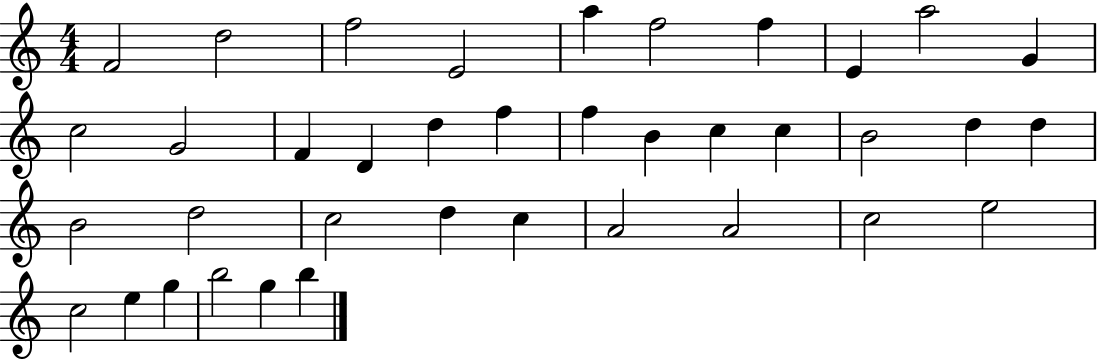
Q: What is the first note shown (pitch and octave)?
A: F4